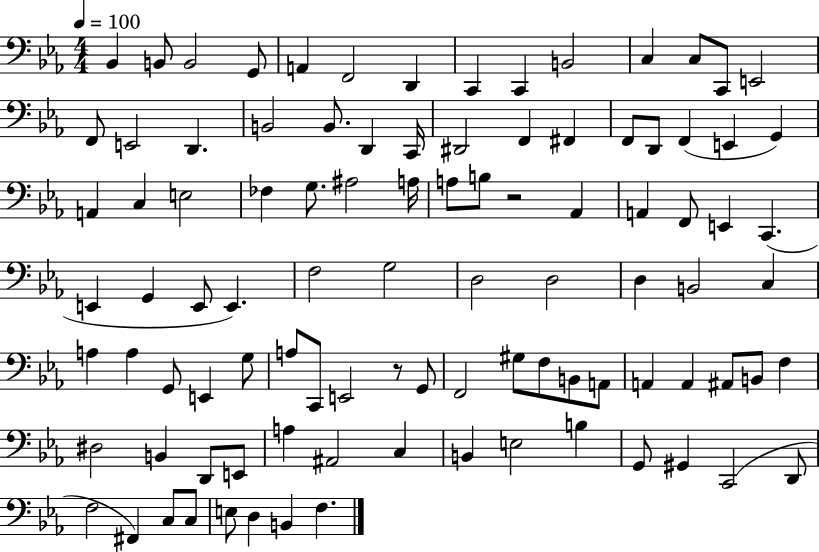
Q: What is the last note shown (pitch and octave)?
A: F3